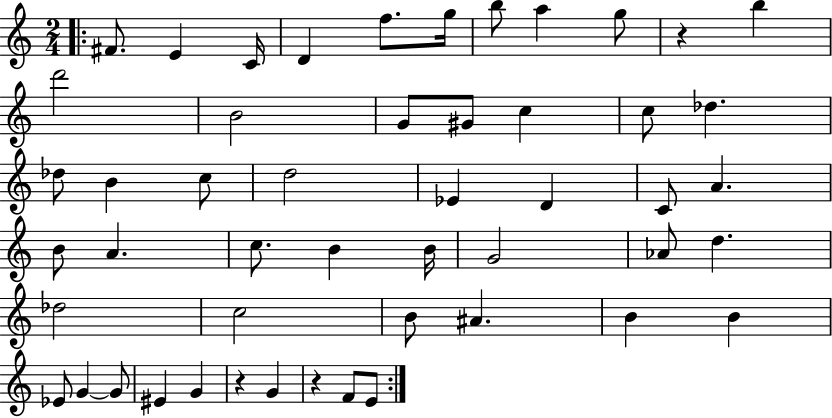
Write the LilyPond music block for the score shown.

{
  \clef treble
  \numericTimeSignature
  \time 2/4
  \key c \major
  \repeat volta 2 { \bar ".|:" fis'8. e'4 c'16 | d'4 f''8. g''16 | b''8 a''4 g''8 | r4 b''4 | \break d'''2 | b'2 | g'8 gis'8 c''4 | c''8 des''4. | \break des''8 b'4 c''8 | d''2 | ees'4 d'4 | c'8 a'4. | \break b'8 a'4. | c''8. b'4 b'16 | g'2 | aes'8 d''4. | \break des''2 | c''2 | b'8 ais'4. | b'4 b'4 | \break ees'8 g'4~ g'8 | eis'4 g'4 | r4 g'4 | r4 f'8 e'8 | \break }
}